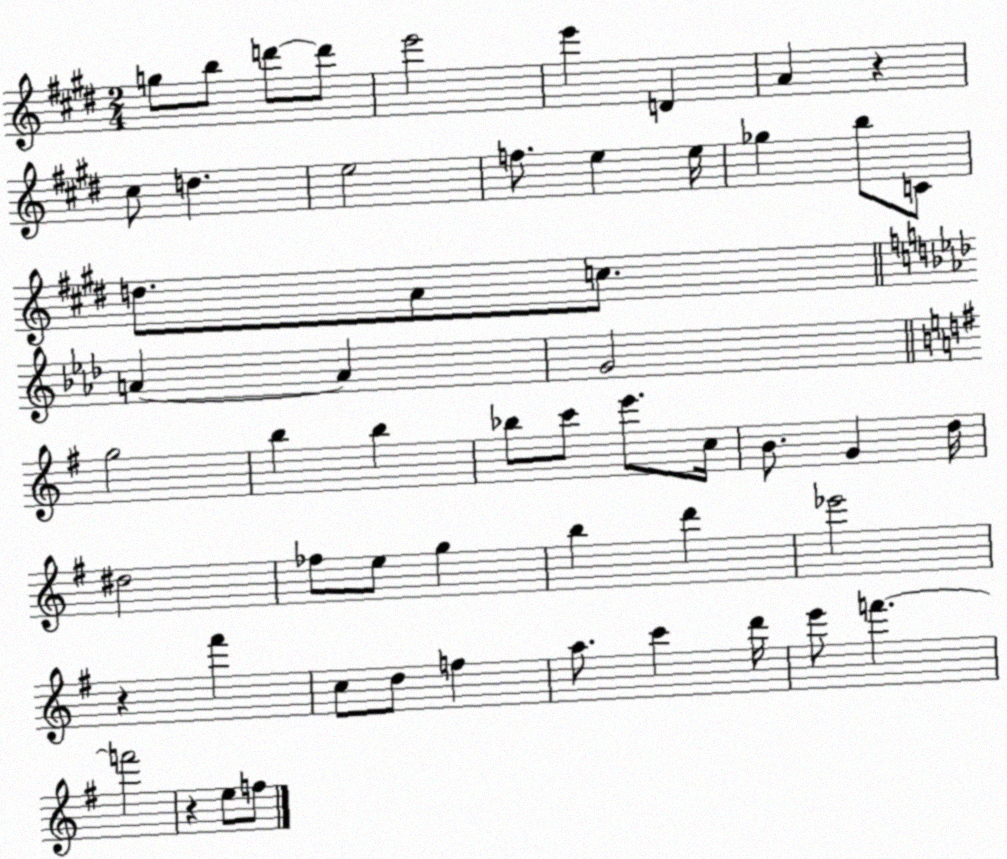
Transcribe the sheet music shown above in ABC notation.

X:1
T:
M:2/4
L:1/8
K:E
=g b =d'- =d' | e'4 | e'2 =D2 | A2 z2 |
c =d3 | e4 | =f3/2 e2 e/2 | _g2 b =C |
=d3/2 A =c3/2 ||
K:Ab
=A2- =A2 | G4 ||
K:G
g4 | b2 b2 | _b c' e'3/2 c/2 | B3/2 G2 d/2 |
^d4 | _f e g2 | b2 d'2 | _e'4 |
z2 f'2 | c d =f2 | a3/2 c'2 d'/2 | e' =f'3- |
=f'4 | z2 e =f |]